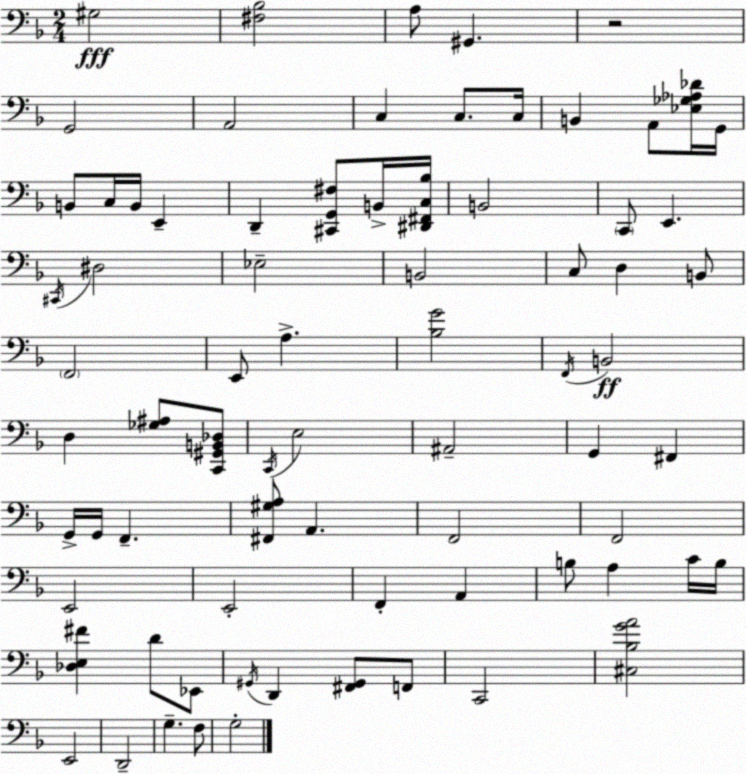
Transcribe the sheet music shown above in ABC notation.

X:1
T:
M:2/4
L:1/8
K:Dm clef=bass
!fff!^G,4 | [^F,B,]4 | A, ^G,,3 | z4 |
G,,4 | A,,4 | C,2 C,3/2 C,/2 | =B,,2 A,, [_E,_G,_A,_D]/2 =G,,/2 |
=B,, C,/2 =B,,/2 !tenuto!E,,2 | !tenuto!D,,2 [^C,,G,,^F,] !accent!=B,,/2 [^D,,^F,,=C,_B,]/2 | =B,,4 | C,, E,,3 |
{/^C,,/2} ^D,4 | !tenuto!_E,4 | =B,,4 | C, D,2 =B,, |
F,,4 | E,, !accent!A,3 | [B,G]4 | {/F,,/2} !ff!=B,,4 |
D,2 [_G,^A,] [C,,^G,,=B,,_D,] | {/C,,/2} E,4 | !tenuto!^A,,4 | G,,2 ^F,,2 |
!accent!G,,/2 G,,/2 !tenuto!F,,3 | [^F,,^G,A,] A,,3 | F,,4 | F,,4 |
E,,4 | .E,,4 | .F,,2 A,,2 | =B, A,2 C/2 =B,/2 |
[_D,E,^F]2 =D _E,, | {/^G,,/2} D,,2 [^F,,^G,,] =F,, | C,,4 | [^C,B,GA]4 |
E,,4 | !tenuto!D,,4 | !tenuto!G,3 F, | .G,4 |]